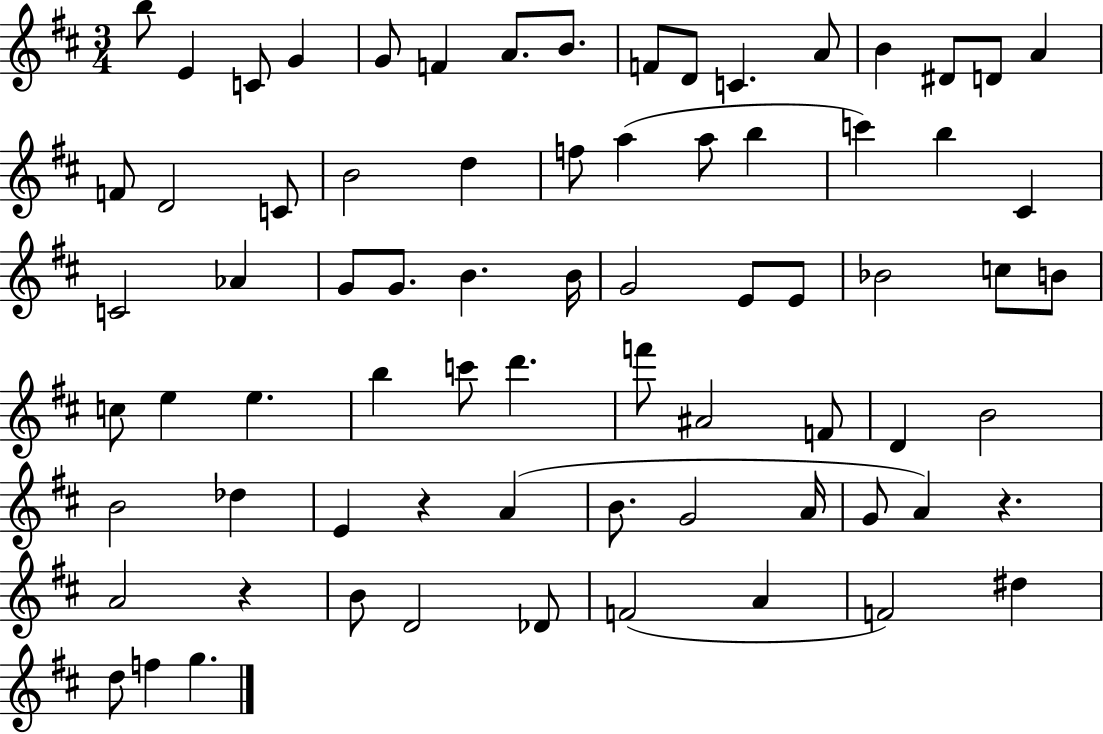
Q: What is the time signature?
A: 3/4